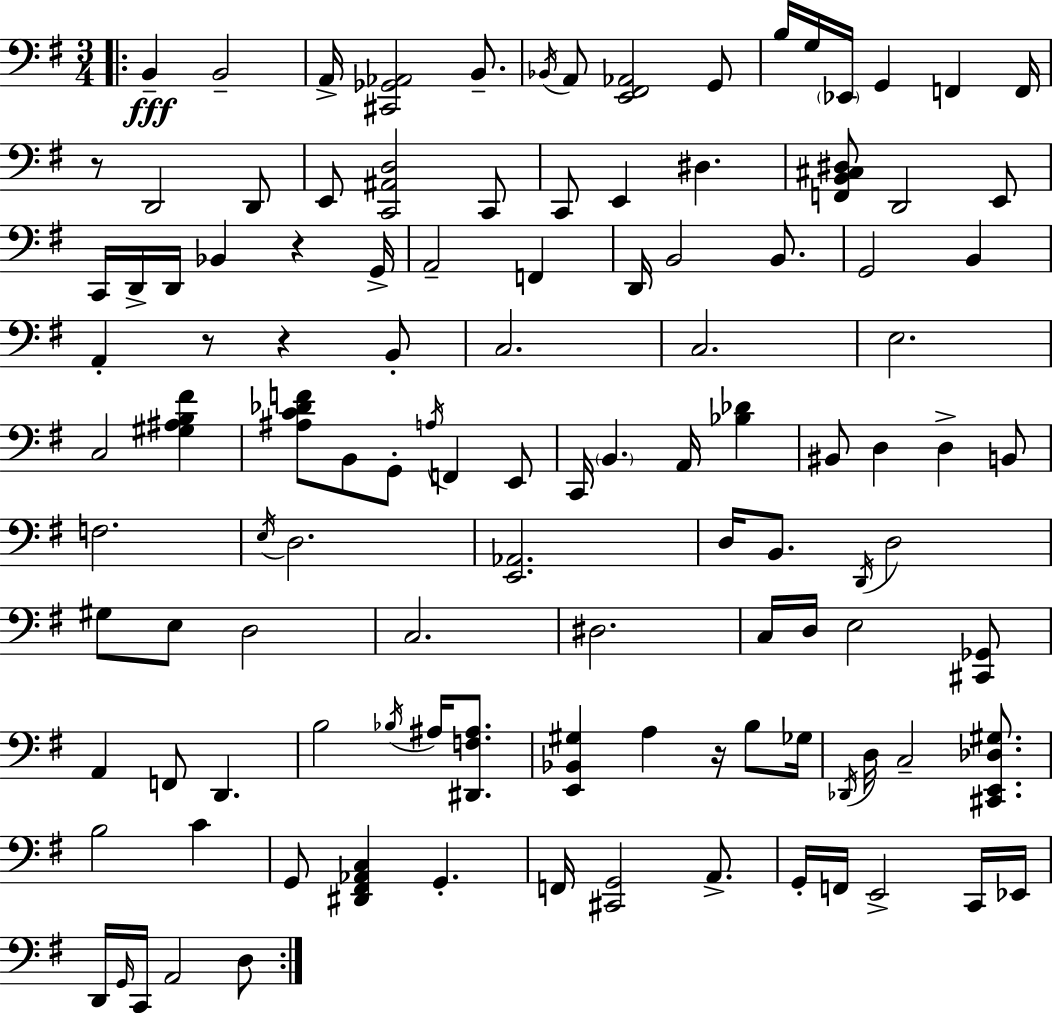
B2/q B2/h A2/s [C#2,Gb2,Ab2]/h B2/e. {Bb2/s} A2/e [E2,F#2,Ab2]/h G2/e B3/s G3/s Eb2/s G2/q F2/q F2/s R/e D2/h D2/e E2/e [C2,A#2,D3]/h C2/e C2/e E2/q D#3/q. [F2,B2,C#3,D#3]/e D2/h E2/e C2/s D2/s D2/s Bb2/q R/q G2/s A2/h F2/q D2/s B2/h B2/e. G2/h B2/q A2/q R/e R/q B2/e C3/h. C3/h. E3/h. C3/h [G#3,A#3,B3,F#4]/q [A#3,C4,Db4,F4]/e B2/e G2/e {A3/s} F2/q E2/e C2/s B2/q. A2/s [Bb3,Db4]/q B#2/e D3/q D3/q B2/e F3/h. {E3/s} D3/h. [E2,Ab2]/h. D3/s B2/e. {D2/s} D3/h G#3/e E3/e D3/h C3/h. D#3/h. C3/s D3/s E3/h [C#2,Gb2]/e A2/q F2/e D2/q. B3/h {Bb3/s} A#3/s [D#2,F3,A#3]/e. [E2,Bb2,G#3]/q A3/q R/s B3/e Gb3/s {Db2/s} D3/s C3/h [C#2,E2,Db3,G#3]/e. B3/h C4/q G2/e [D#2,F#2,Ab2,C3]/q G2/q. F2/s [C#2,G2]/h A2/e. G2/s F2/s E2/h C2/s Eb2/s D2/s {G2/s} C2/s A2/h D3/e